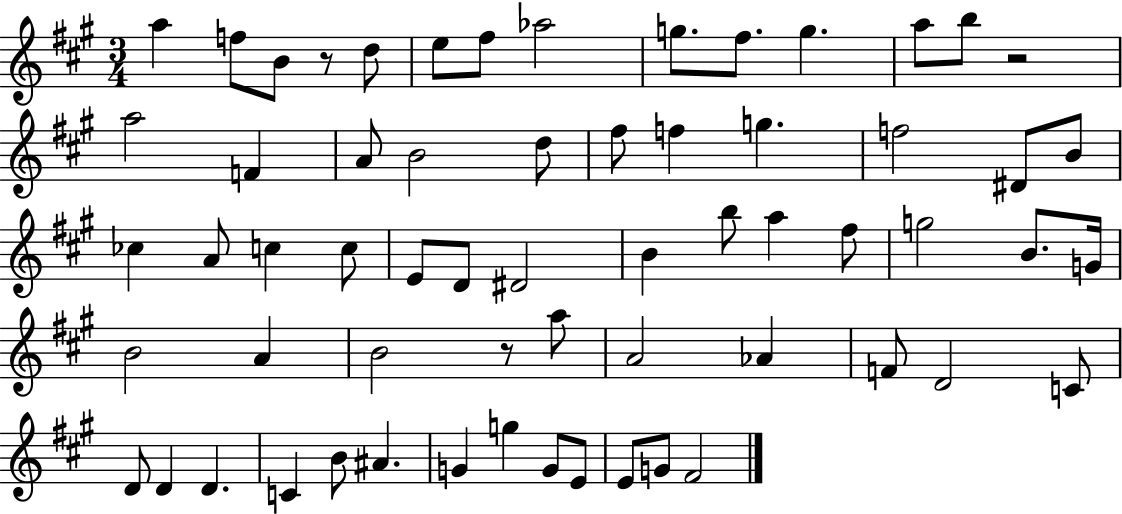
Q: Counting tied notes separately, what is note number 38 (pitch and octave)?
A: B4